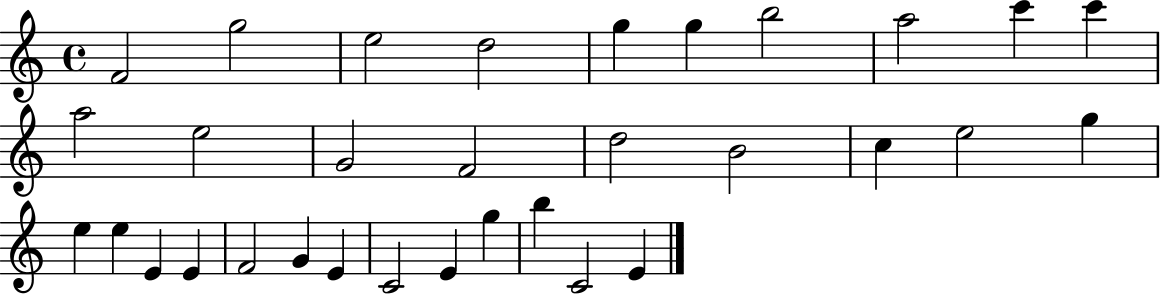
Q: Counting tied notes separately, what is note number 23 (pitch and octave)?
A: E4